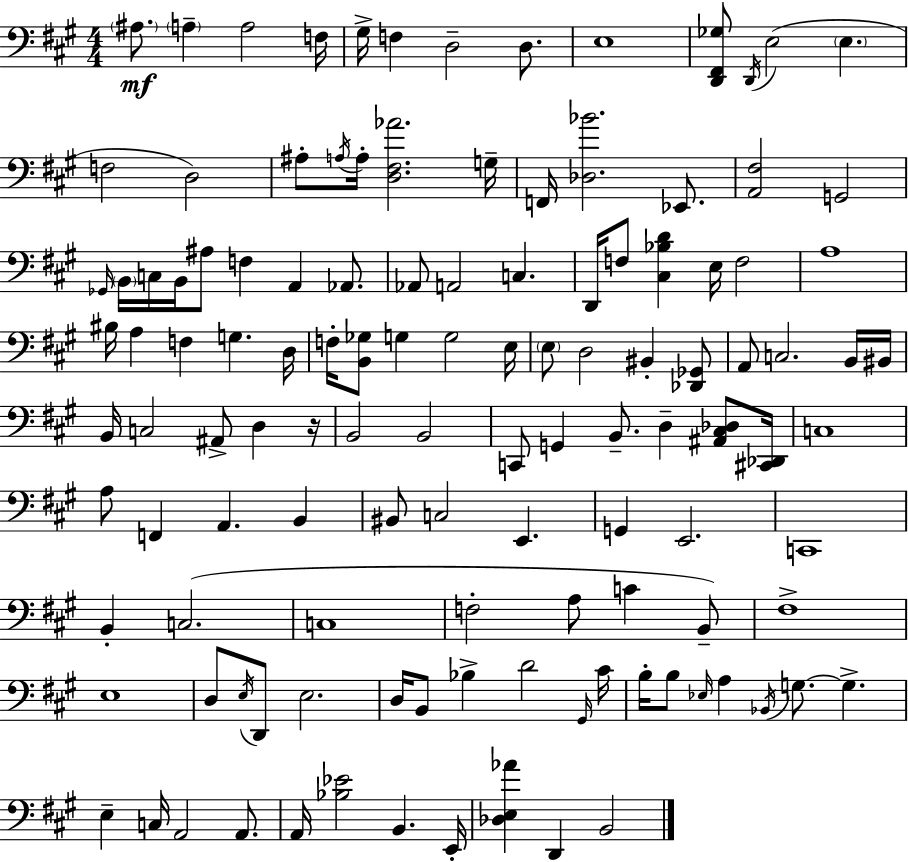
X:1
T:
M:4/4
L:1/8
K:A clef=bass
!mf!^A,3/2 !tenuto!=A,2 =A,4 =F,/2 | !accent!G,/2 =F,2 !tenuto!D,4 D,3/2 | E,8 | [D,,F,,_G,] {/D,,/2} (E,4 E,3 |
=F,4 D,4) | .^A, {/=A,/2} .=A,/2 [D,F,_A]6 !tenuto!=G,/2 | =F,,/2 [_D,_B]6 _E,,3/2 | [A,,F,]4 =G,,4 |
{_G,,/2} B,,/2 =C,/2 B,,/2 ^A, =F,2 =A,,2 _A,,3/2 | _A,, =A,,4 =C,3 | D,,/2 =F, [C,_B,D]2 E,/2 =F,4 | A,8 |
^B,/2 A,2 =F,2 =G,3 D,/2 | .=F,/2 [B,,_G,] =G,2 =G,4 E,/2 | E, D,4 .^B,,2 [_D,,_G,,] | A,, =C,6 B,,/2 ^B,,/2 |
B,,/2 =C,4 !accent!^A,, D,2 z/2 | B,,4 B,,4 | =C,, =G,,2 !tenuto!B,,3/2 !tenuto!D,2 [^A,,^C,_D,] [^C,,_D,,]/2 | =C,8 |
A, =F,,2 A,,3 B,,2 | ^B,, =C,4 E,,3 | =G,,2 E,,6 | =C,,8 |
.B,,2 (=C,6 | =C,8 | .=F,4 A, =C2 !tenuto!B,,) | !accent!F,8 |
E,8 | D, {/E,/2} D,, E,6 | D,/2 B,, !accent!_B,2 D4 {G,,/2} C/2 | .B,/2 B, {_E,/2} A,2 {/_B,,/2} =G,3/2- !accent!=G,3 |
!tenuto!E,2 =C,/2 A,,4 A,,3/2 | A,,/2 [_B,_E]4 =B,,3 .=E,,/2 | [_D,E,_A]2 =D,,2 B,,4 |]